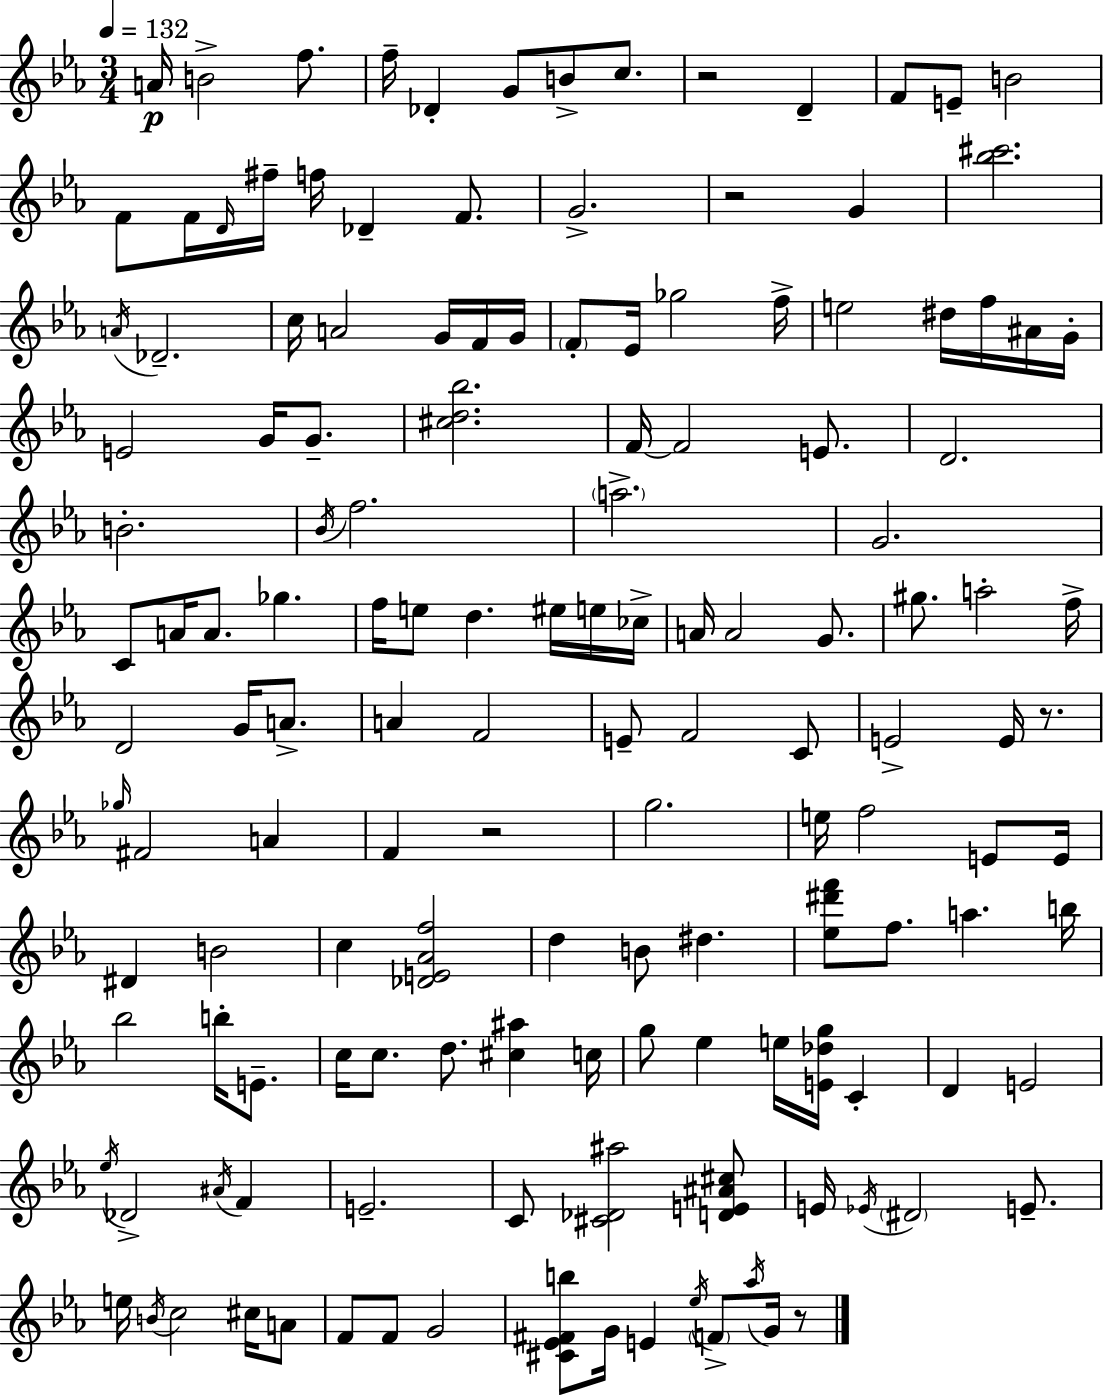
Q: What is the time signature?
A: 3/4